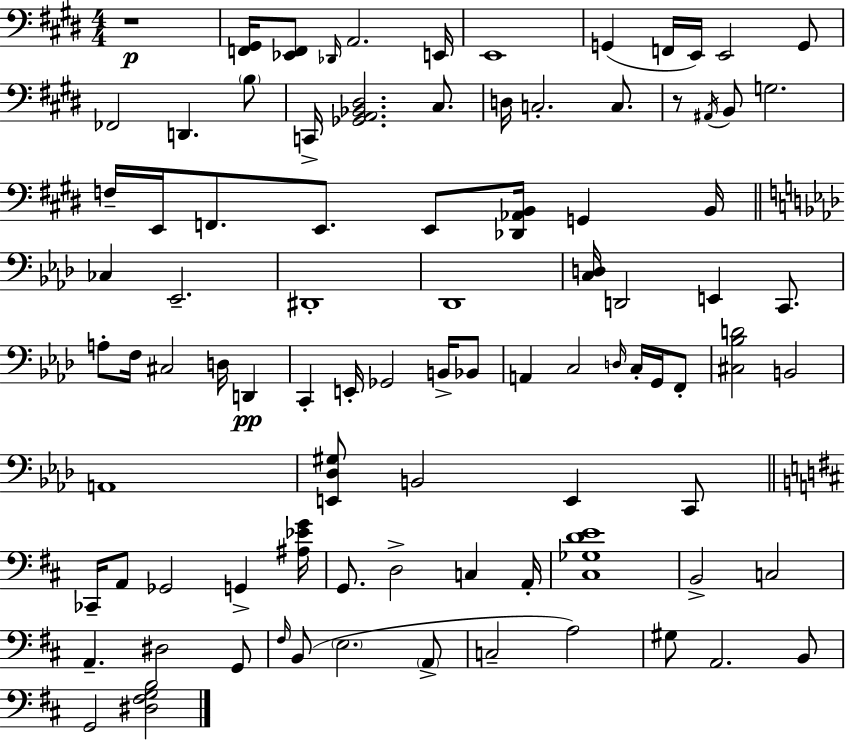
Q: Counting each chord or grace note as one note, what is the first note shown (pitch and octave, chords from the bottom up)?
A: [F2,G#2]